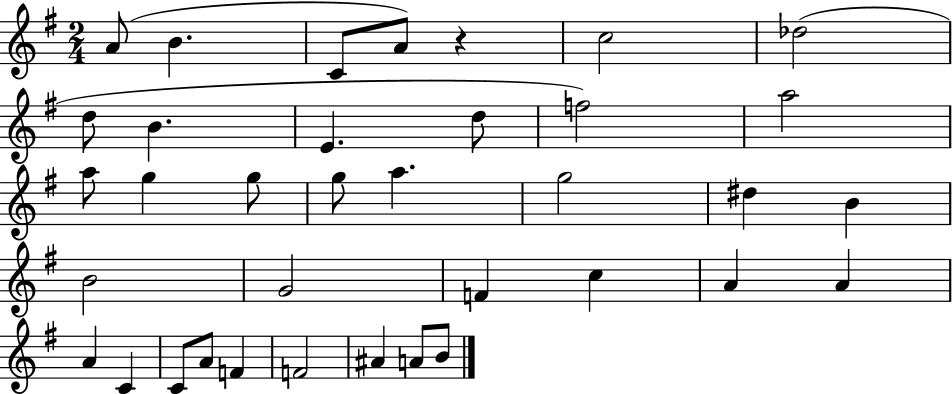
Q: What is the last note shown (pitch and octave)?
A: B4